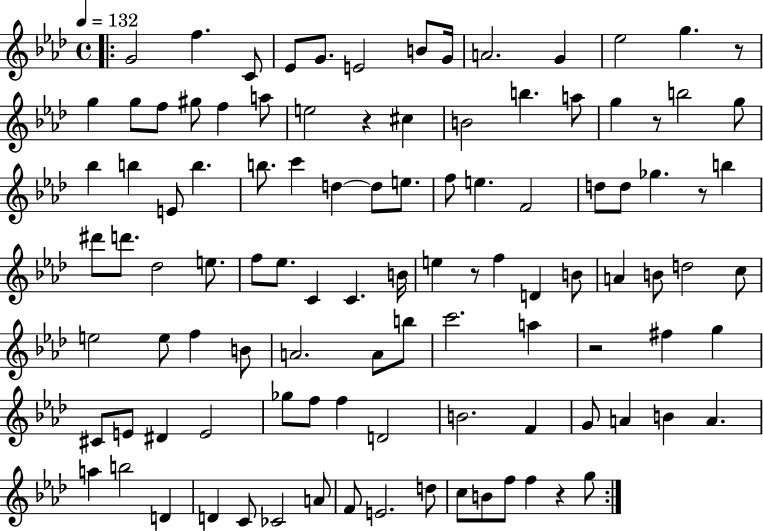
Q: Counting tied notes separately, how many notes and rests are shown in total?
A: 106